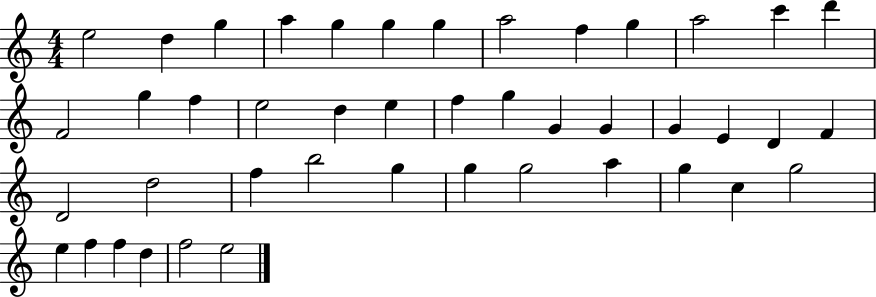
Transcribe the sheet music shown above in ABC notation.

X:1
T:
M:4/4
L:1/8
K:C
e4 d2 g2 | a2 g2 g2 g2 | a4 f2 g2 | a4 c'2 d'2 |
F4 g2 f2 | e4 d2 e2 | f2 g2 G2 G2 | G2 E2 D2 F2 |
D4 d4 | f2 b4 g2 | g2 g4 a2 | g2 c2 g4 |
e2 f2 f2 d2 | f4 e4 |]